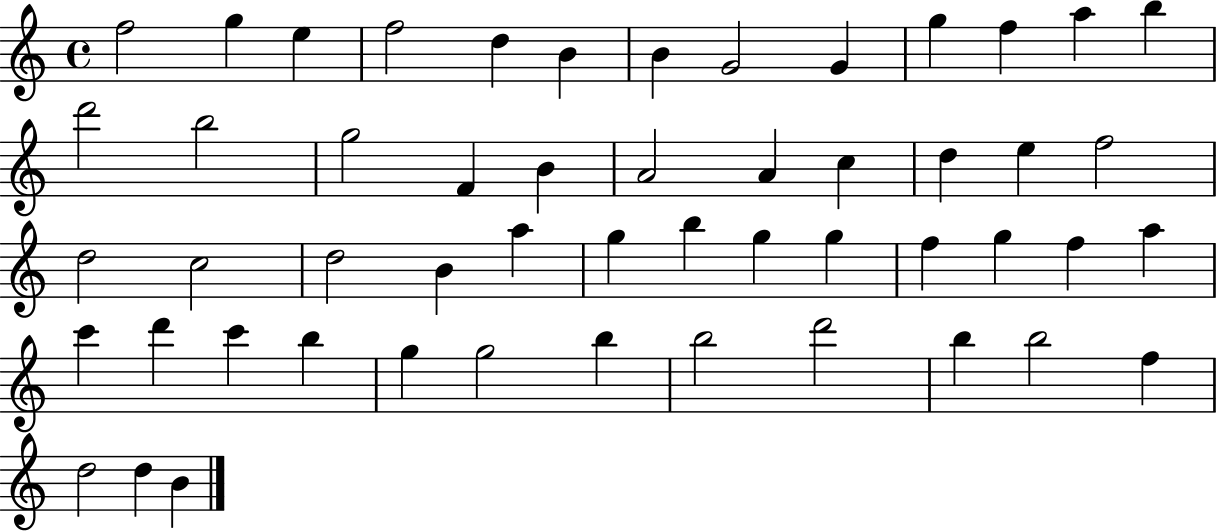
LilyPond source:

{
  \clef treble
  \time 4/4
  \defaultTimeSignature
  \key c \major
  f''2 g''4 e''4 | f''2 d''4 b'4 | b'4 g'2 g'4 | g''4 f''4 a''4 b''4 | \break d'''2 b''2 | g''2 f'4 b'4 | a'2 a'4 c''4 | d''4 e''4 f''2 | \break d''2 c''2 | d''2 b'4 a''4 | g''4 b''4 g''4 g''4 | f''4 g''4 f''4 a''4 | \break c'''4 d'''4 c'''4 b''4 | g''4 g''2 b''4 | b''2 d'''2 | b''4 b''2 f''4 | \break d''2 d''4 b'4 | \bar "|."
}